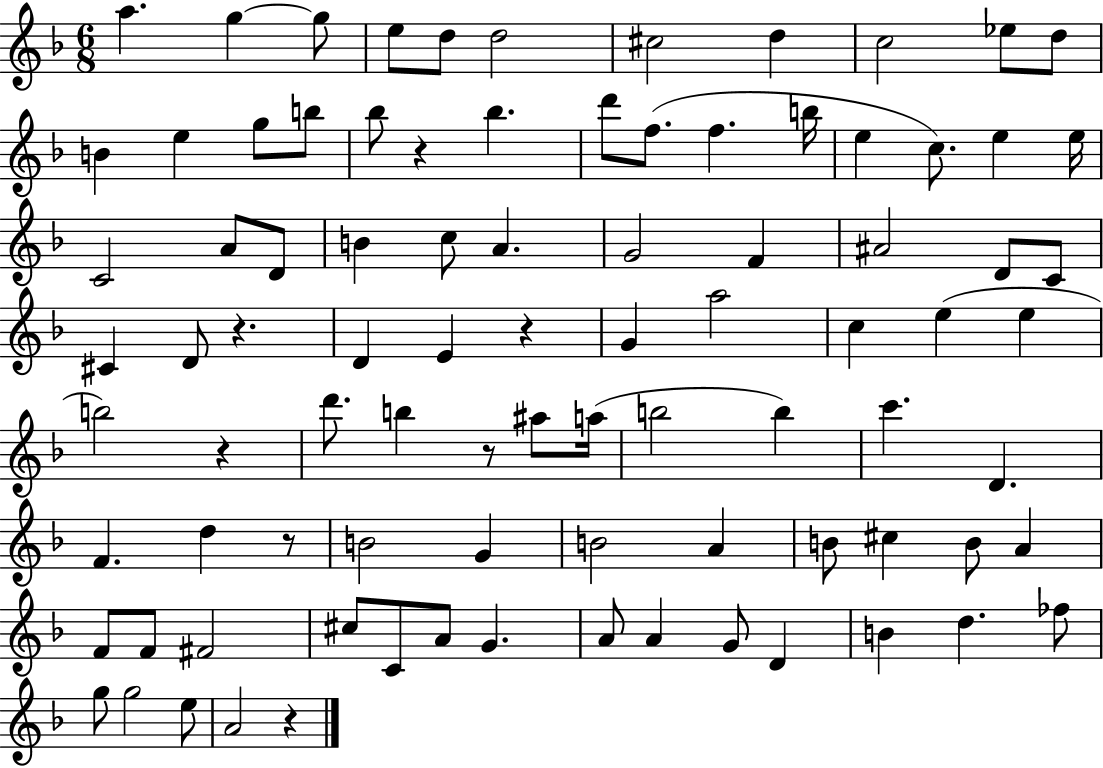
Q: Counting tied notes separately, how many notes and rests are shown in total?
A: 89